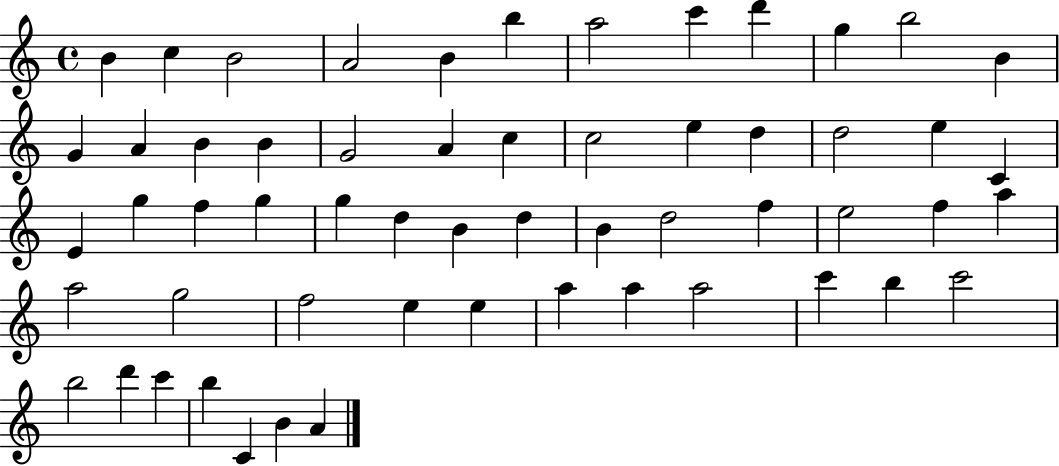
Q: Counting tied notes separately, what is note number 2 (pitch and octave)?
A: C5